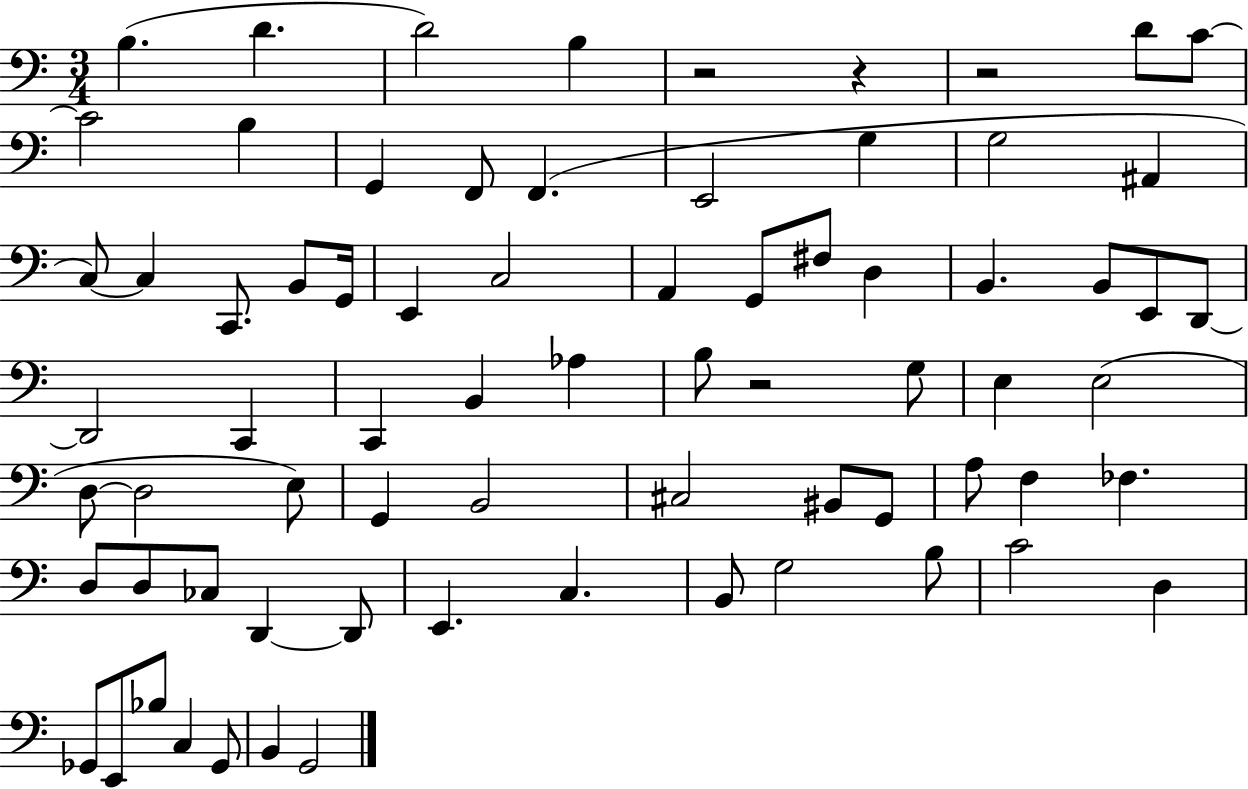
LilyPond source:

{
  \clef bass
  \numericTimeSignature
  \time 3/4
  \key c \major
  b4.( d'4. | d'2) b4 | r2 r4 | r2 d'8 c'8~ | \break c'2 b4 | g,4 f,8 f,4.( | e,2 g4 | g2 ais,4 | \break c8~) c4 c,8. b,8 g,16 | e,4 c2 | a,4 g,8 fis8 d4 | b,4. b,8 e,8 d,8~ | \break d,2 c,4 | c,4 b,4 aes4 | b8 r2 g8 | e4 e2( | \break d8~ d2 e8) | g,4 b,2 | cis2 bis,8 g,8 | a8 f4 fes4. | \break d8 d8 ces8 d,4~ d,8 | e,4. c4. | b,8 g2 b8 | c'2 d4 | \break ges,8 e,8 bes8 c4 ges,8 | b,4 g,2 | \bar "|."
}